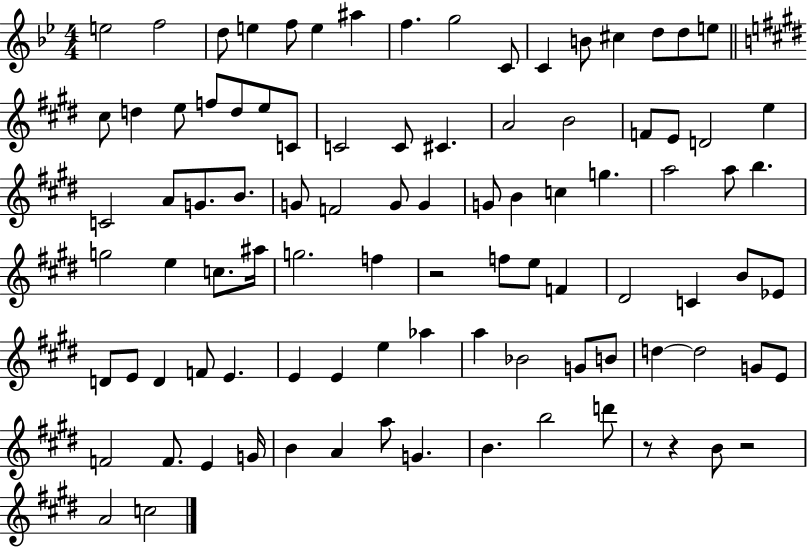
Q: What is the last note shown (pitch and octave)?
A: C5